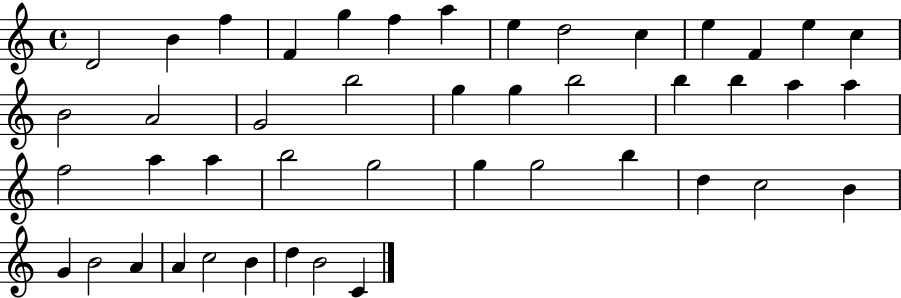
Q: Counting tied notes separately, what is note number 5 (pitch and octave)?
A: G5